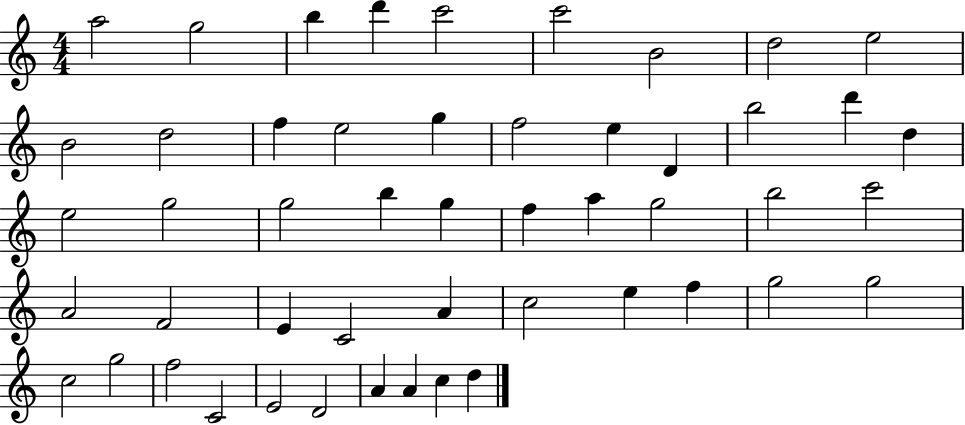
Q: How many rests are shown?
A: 0